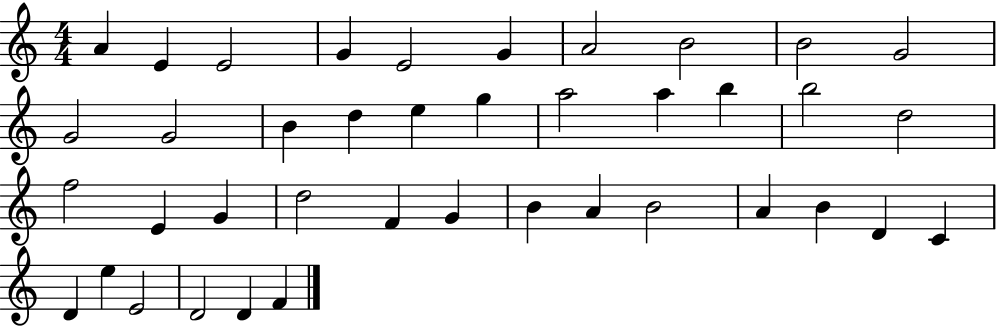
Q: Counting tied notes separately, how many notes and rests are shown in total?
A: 40